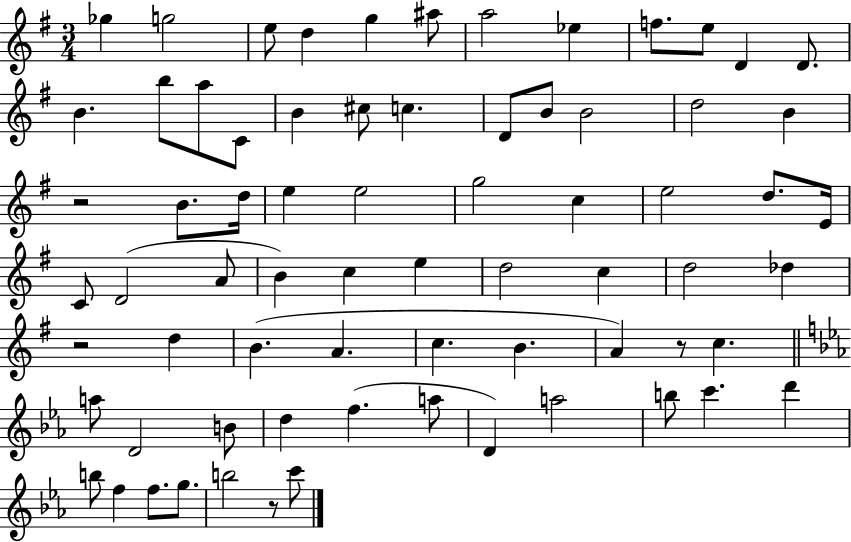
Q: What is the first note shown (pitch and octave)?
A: Gb5